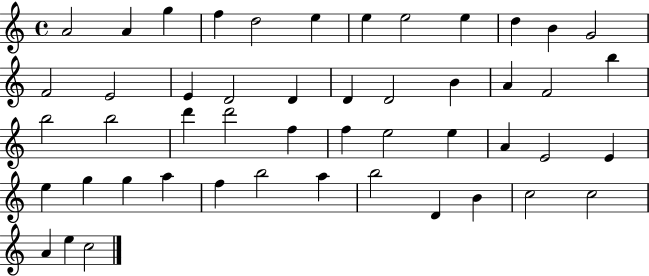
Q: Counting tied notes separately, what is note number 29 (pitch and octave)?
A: F5